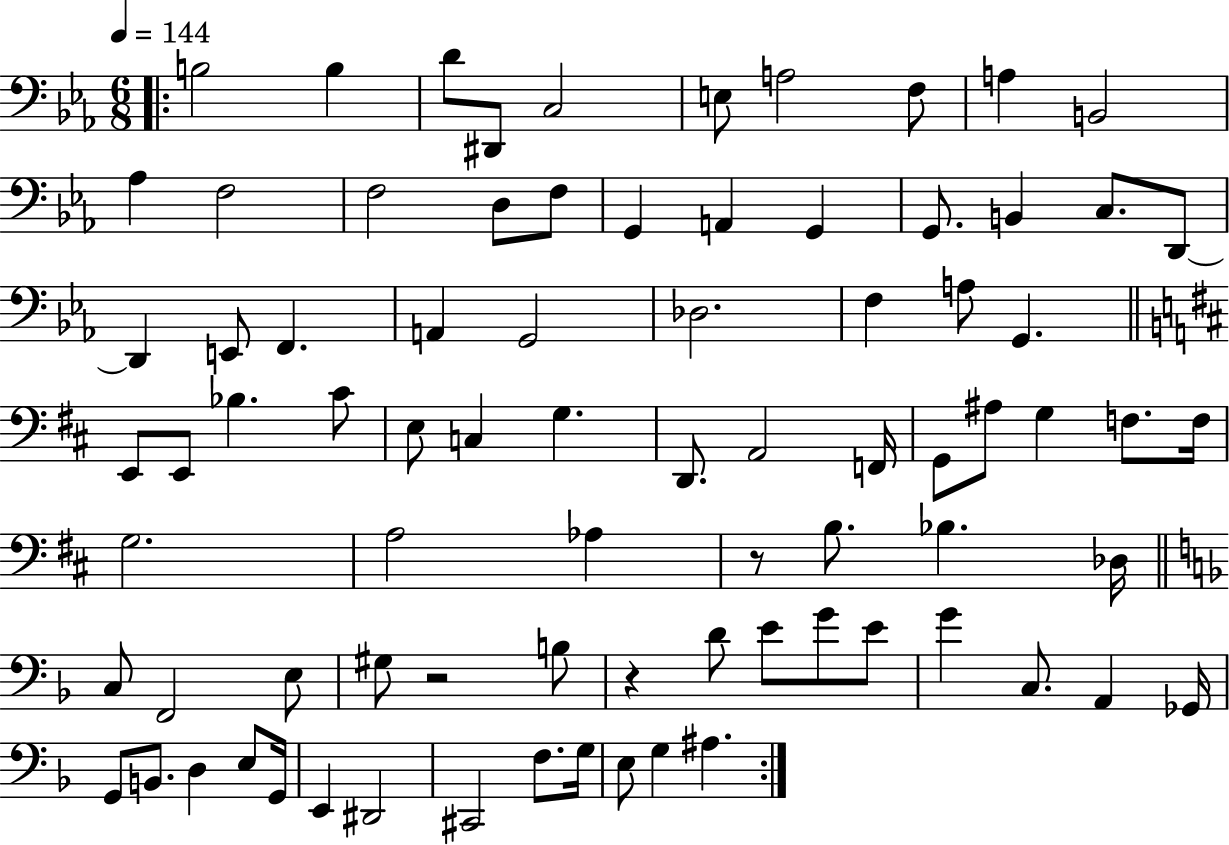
{
  \clef bass
  \numericTimeSignature
  \time 6/8
  \key ees \major
  \tempo 4 = 144
  \repeat volta 2 { \bar ".|:" b2 b4 | d'8 dis,8 c2 | e8 a2 f8 | a4 b,2 | \break aes4 f2 | f2 d8 f8 | g,4 a,4 g,4 | g,8. b,4 c8. d,8~ | \break d,4 e,8 f,4. | a,4 g,2 | des2. | f4 a8 g,4. | \break \bar "||" \break \key d \major e,8 e,8 bes4. cis'8 | e8 c4 g4. | d,8. a,2 f,16 | g,8 ais8 g4 f8. f16 | \break g2. | a2 aes4 | r8 b8. bes4. des16 | \bar "||" \break \key f \major c8 f,2 e8 | gis8 r2 b8 | r4 d'8 e'8 g'8 e'8 | g'4 c8. a,4 ges,16 | \break g,8 b,8. d4 e8 g,16 | e,4 dis,2 | cis,2 f8. g16 | e8 g4 ais4. | \break }
}